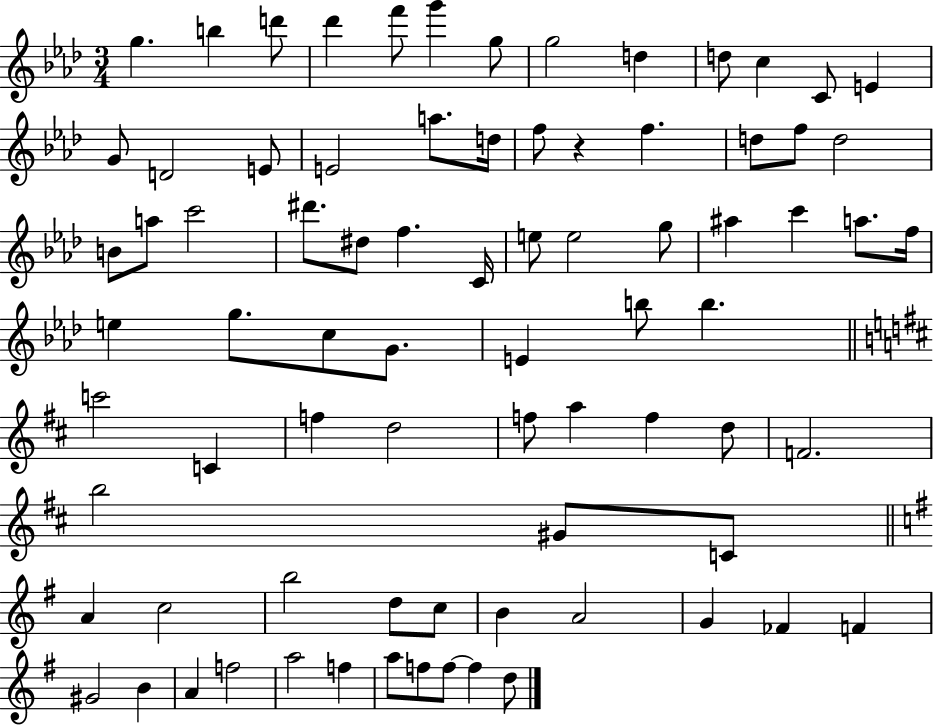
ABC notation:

X:1
T:
M:3/4
L:1/8
K:Ab
g3 =b2 =d' | d'2 f' g'2 g | g4 =d2 | =d c2 C =E2 |
G =D4 =E | =E4 =a3/2 =d/2 | f z2 f3 | =d f =d4 |
=B =a c'4 | ^d'3/2 ^d f3 C/2 | =e =e4 g | ^a2 c'2 =a3/2 f/2 |
=e2 g3/2 c G3/2 | =E2 =b =b3 ||
K:Bm
=c'4 =C2 | =f2 d4 | =f a2 =f2 d | =F6 |
b4 ^G =C ||
K:G
A2 c4 | b4 d c | B2 A4 | G2 _F2 =F2 |
^G4 B2 | A2 =f4 | a4 =f2 | a =f =f- =f2 d |]